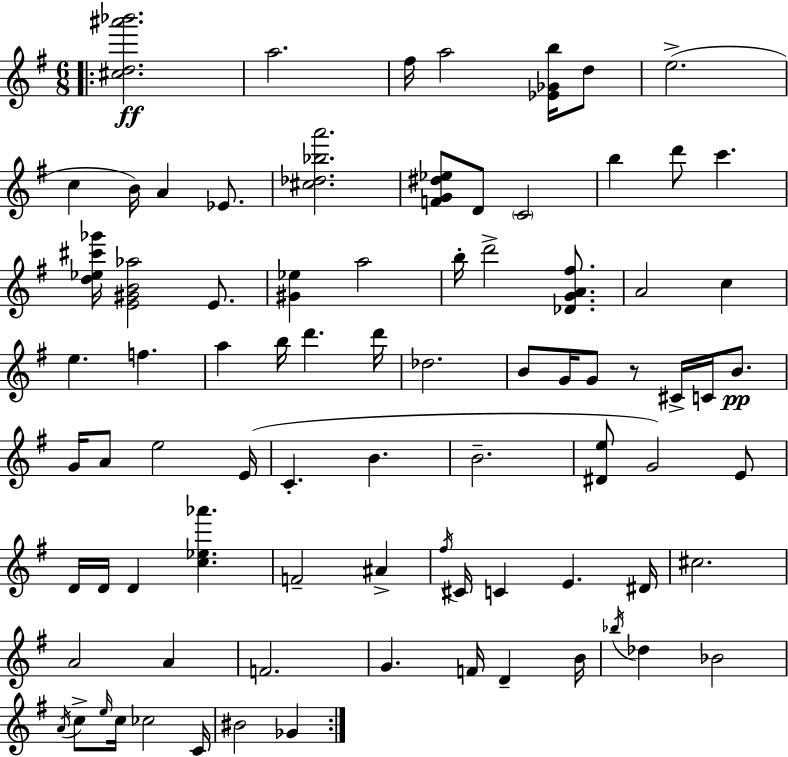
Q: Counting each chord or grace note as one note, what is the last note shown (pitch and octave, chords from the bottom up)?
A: Gb4